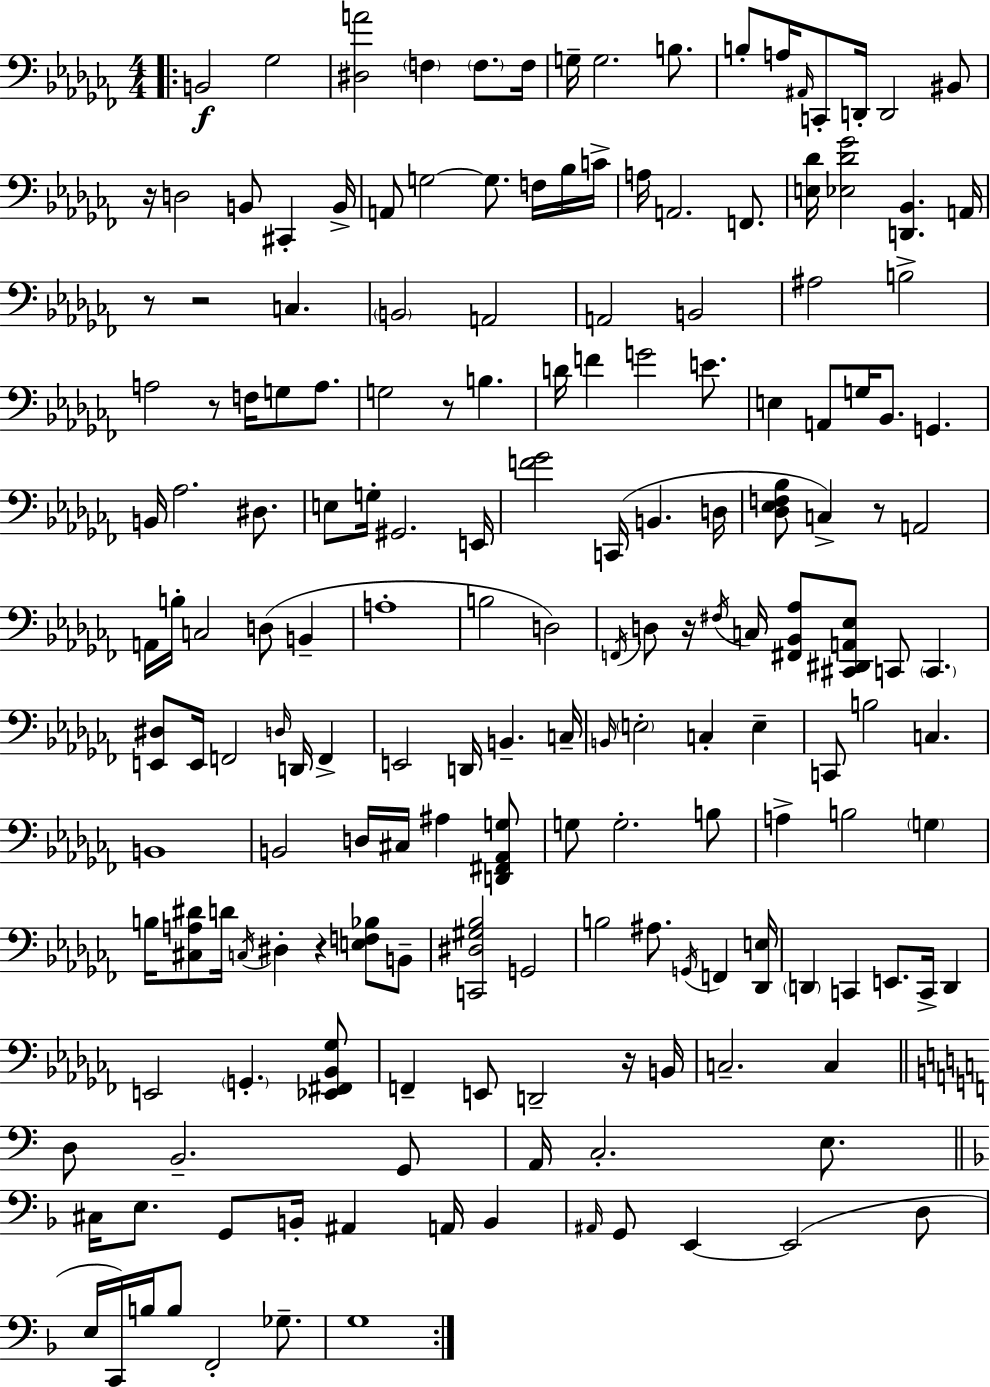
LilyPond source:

{
  \clef bass
  \numericTimeSignature
  \time 4/4
  \key aes \minor
  \repeat volta 2 { \bar ".|:" b,2\f ges2 | <dis a'>2 \parenthesize f4 \parenthesize f8. f16 | g16-- g2. b8. | b8-. a16 \grace { ais,16 } c,8-. d,16-. d,2 bis,8 | \break r16 d2 b,8 cis,4-. b,16-> | a,8 g2~ g8. f16 bes16 c'16-> | a16 a,2. f,8. | <e des'>16 <ees des' ges'>2 <d, bes,>4. a,16 | \break r8 r2 c4. | \parenthesize b,2 a,2 | a,2 b,2 | ais2 b2-> | \break a2 r8 f16 g8 a8. | g2 r8 b4. | d'16 f'4 g'2 e'8. | e4 a,8 g16 bes,8. g,4. | \break b,16 aes2. dis8. | e8 g16-. gis,2. e,16 | <f' ges'>2 c,16( b,4. d16 | <des ees f bes>8 c4->) r8 a,2 | \break a,16 b16-. c2 d8( b,4-- | a1-. | b2 d2) | \acciaccatura { f,16 } d8 r16 \acciaccatura { fis16 } c16 <fis, bes, aes>8 <cis, dis, a, ees>8 c,8 \parenthesize c,4. | \break <e, dis>8 e,16 f,2 \grace { d16 } d,16 f,4-> | e,2 d,16 b,4.-- c16-- | \grace { b,16 } \parenthesize e2-. c4-. e4-- | c,8 b2 c4. | \break b,1 | b,2 d16 cis16 ais4 <d, fis, aes, g>8 | g8 g2.-. b8 | a4-> b2 \parenthesize g4 | \break b16 <cis a dis'>8 d'16 \acciaccatura { c16 } dis4-. r4 <e f bes>8 b,8-- | <c, dis gis bes>2 g,2 | b2 ais8. \acciaccatura { g,16 } f,4 <des, e>16 | \parenthesize d,4 c,4 e,8. c,16-> d,4 | \break e,2 \parenthesize g,4.-. <ees, fis, bes, ges>8 | f,4-- e,8 d,2-- r16 b,16 | c2.-- c4 | \bar "||" \break \key a \minor d8 b,2.-- g,8 | a,16 c2.-. e8. | \bar "||" \break \key f \major cis16 e8. g,8 b,16-. ais,4 a,16 b,4 | \grace { ais,16 } g,8 e,4~ e,2( d8 | e16 c,16) b16 b8 f,2-. ges8.-- | g1 | \break }
}